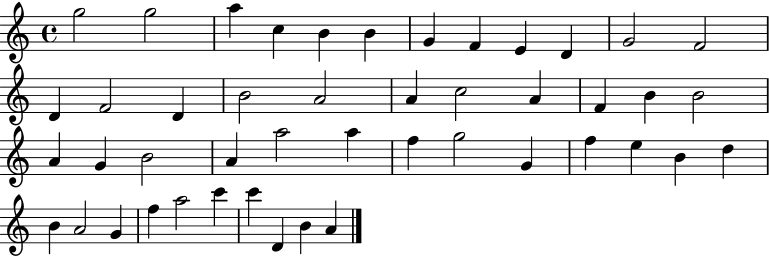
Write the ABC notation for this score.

X:1
T:
M:C
L:1/8
K:C
g4 g4 | a2 c2 B2 B2 | G2 F2 E2 D2 | G4 F4 |
D2 F4 D2 | B4 A4 | A2 c4 A2 | F2 B2 B4 |
A2 G2 B4 | A2 a4 a2 | f2 g4 G2 | f2 e2 B2 d2 |
B2 A4 G2 | f2 a4 c'2 | c'2 D2 B2 A2 |]